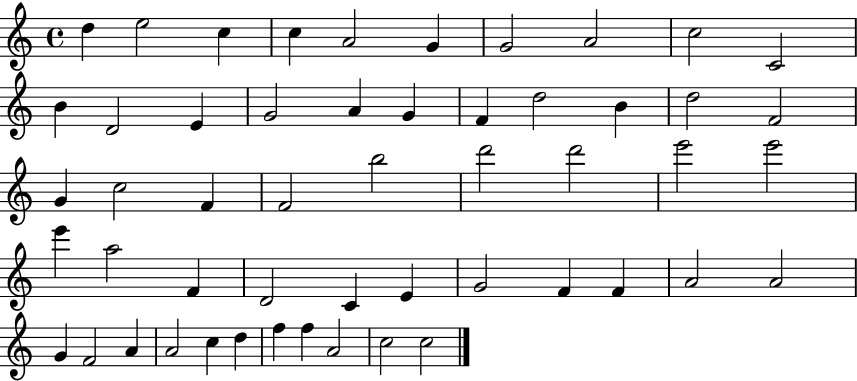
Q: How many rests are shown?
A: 0